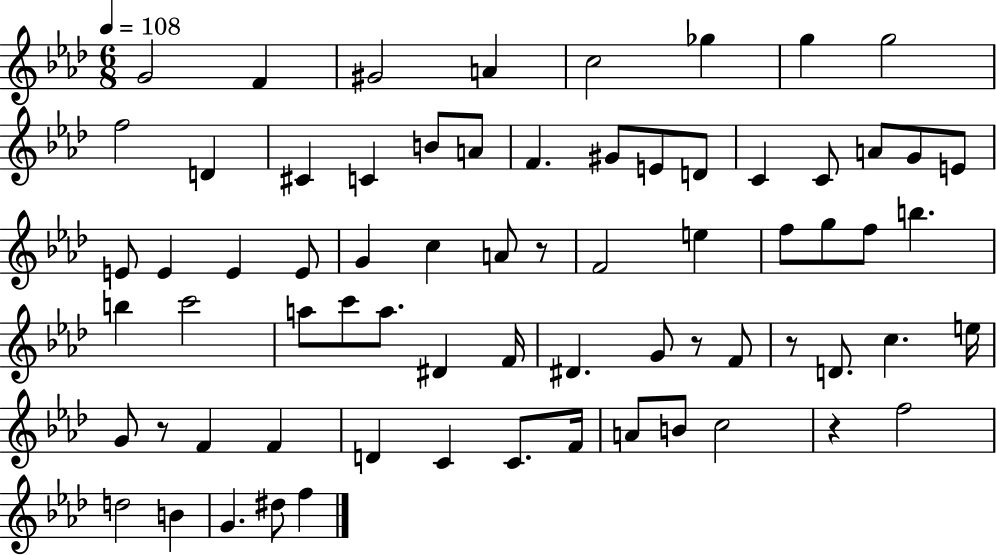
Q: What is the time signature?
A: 6/8